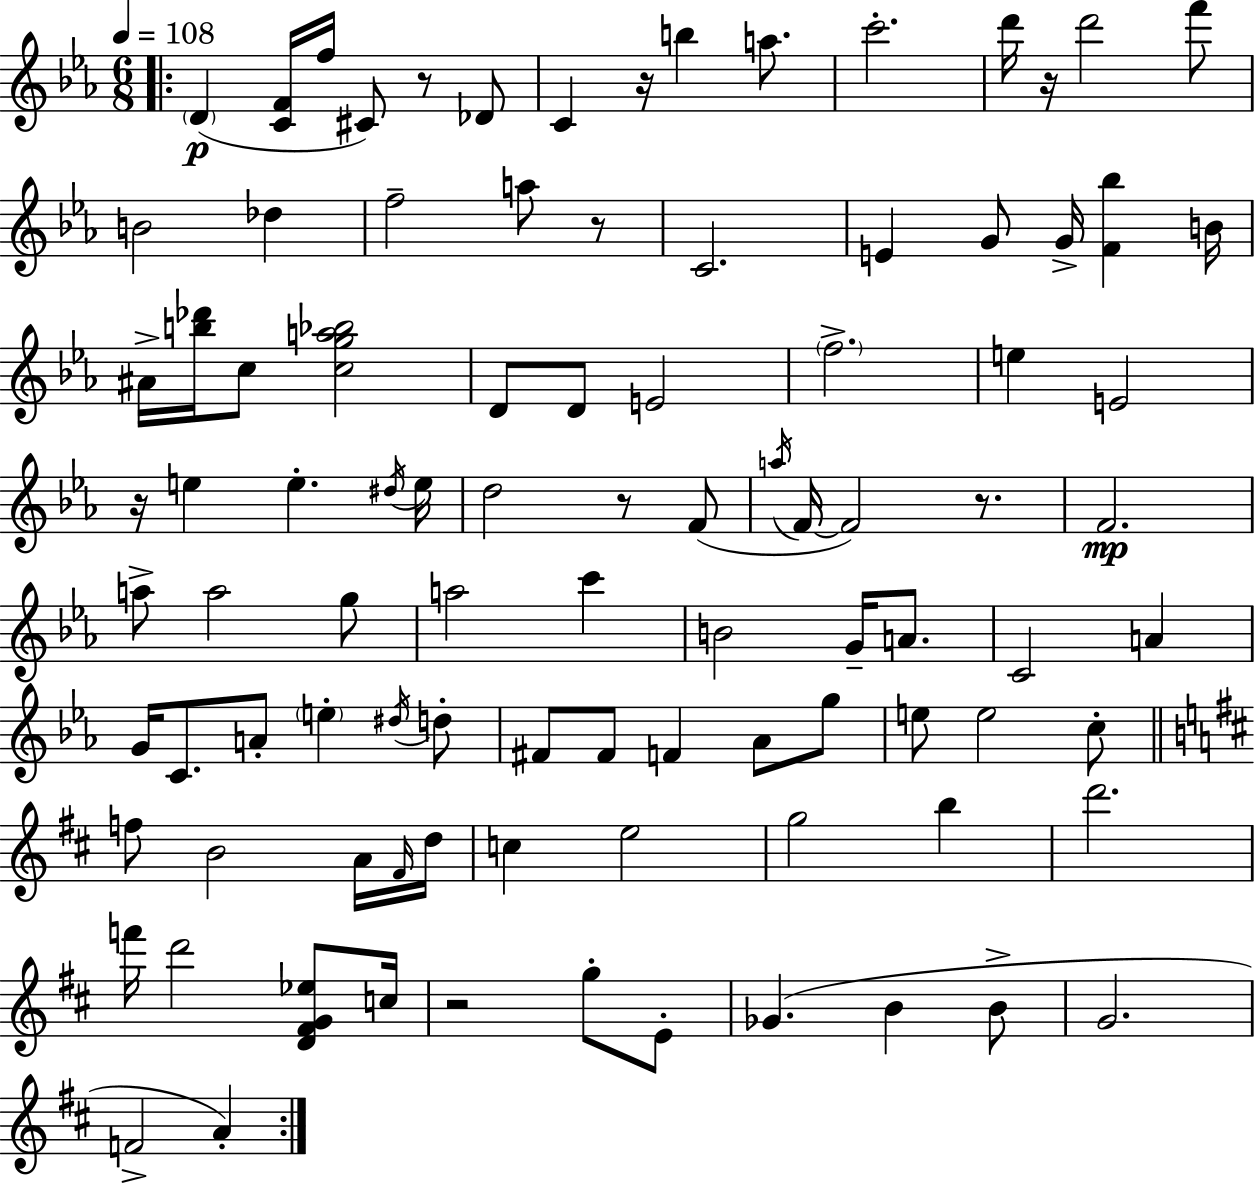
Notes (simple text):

D4/q [C4,F4]/s F5/s C#4/e R/e Db4/e C4/q R/s B5/q A5/e. C6/h. D6/s R/s D6/h F6/e B4/h Db5/q F5/h A5/e R/e C4/h. E4/q G4/e G4/s [F4,Bb5]/q B4/s A#4/s [B5,Db6]/s C5/e [C5,G5,A5,Bb5]/h D4/e D4/e E4/h F5/h. E5/q E4/h R/s E5/q E5/q. {D#5/s} E5/s D5/h R/e F4/e {A5/s} F4/s F4/h R/e. F4/h. A5/e A5/h G5/e A5/h C6/q B4/h G4/s A4/e. C4/h A4/q G4/s C4/e. A4/e E5/q {D#5/s} D5/e F#4/e F#4/e F4/q Ab4/e G5/e E5/e E5/h C5/e F5/e B4/h A4/s {F#4/s} D5/s C5/q E5/h G5/h B5/q D6/h. F6/s D6/h [D4,F#4,G4,Eb5]/e C5/s R/h G5/e E4/e Gb4/q. B4/q B4/e G4/h. F4/h A4/q